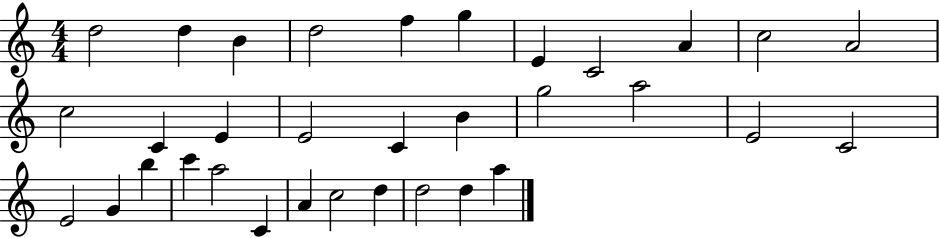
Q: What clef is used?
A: treble